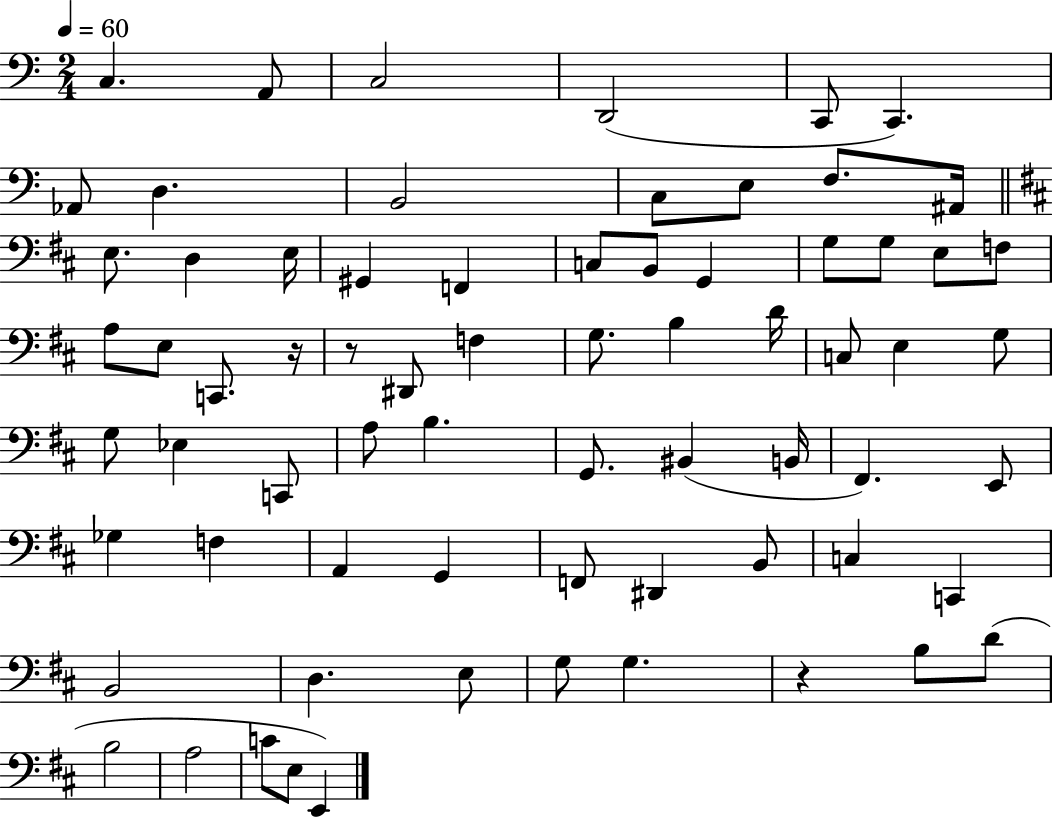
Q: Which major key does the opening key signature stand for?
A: C major